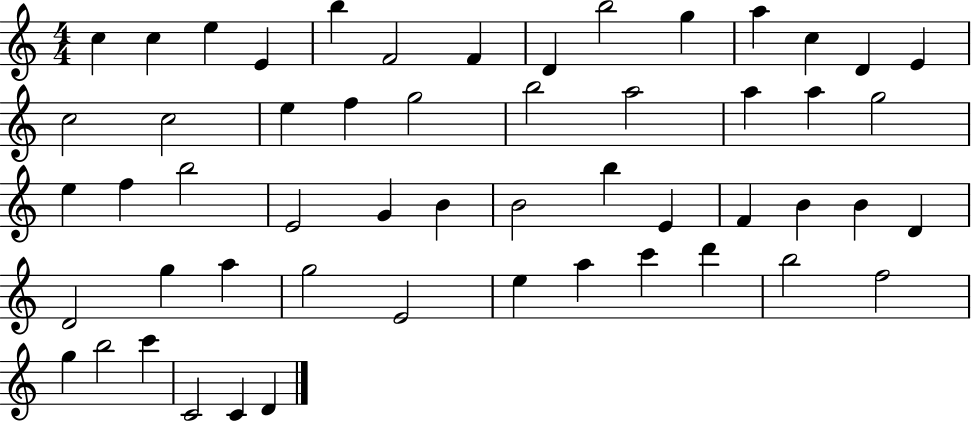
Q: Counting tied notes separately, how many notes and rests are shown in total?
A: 54